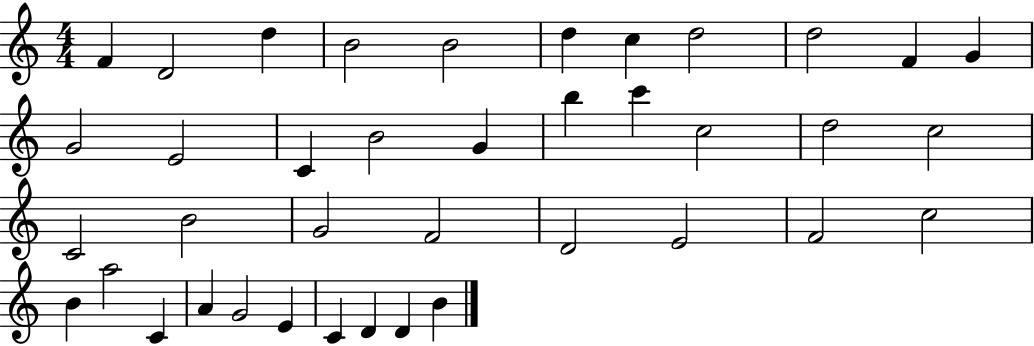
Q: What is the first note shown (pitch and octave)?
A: F4